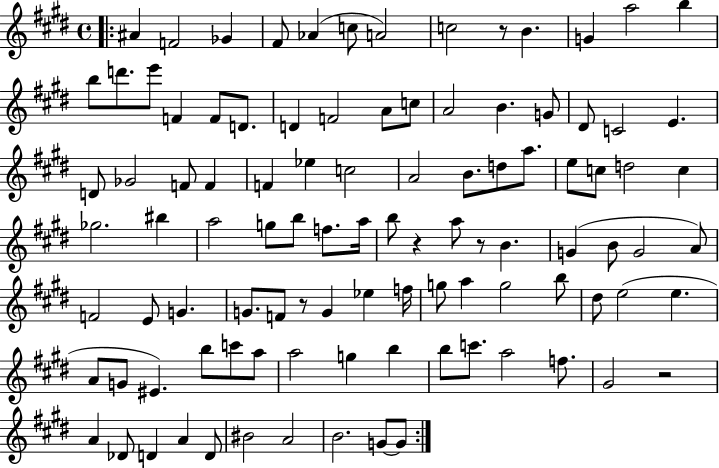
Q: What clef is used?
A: treble